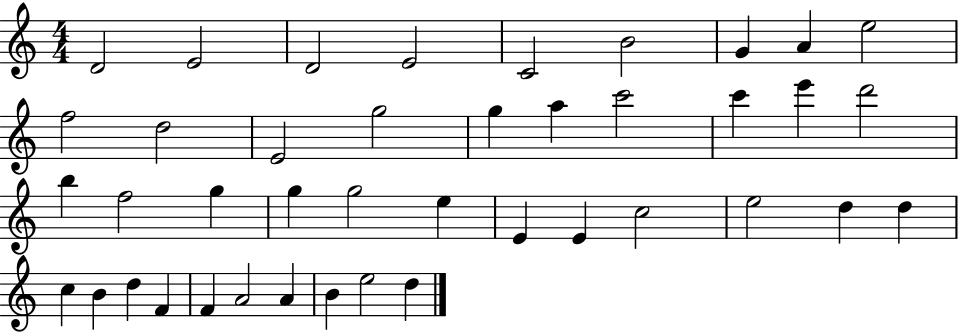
D4/h E4/h D4/h E4/h C4/h B4/h G4/q A4/q E5/h F5/h D5/h E4/h G5/h G5/q A5/q C6/h C6/q E6/q D6/h B5/q F5/h G5/q G5/q G5/h E5/q E4/q E4/q C5/h E5/h D5/q D5/q C5/q B4/q D5/q F4/q F4/q A4/h A4/q B4/q E5/h D5/q